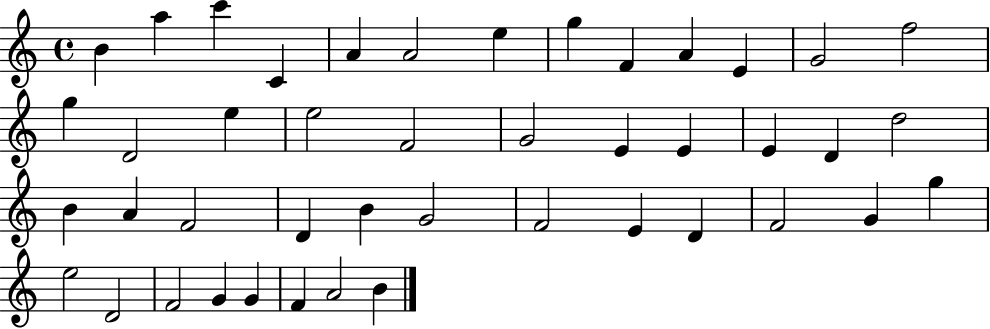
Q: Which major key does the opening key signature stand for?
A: C major